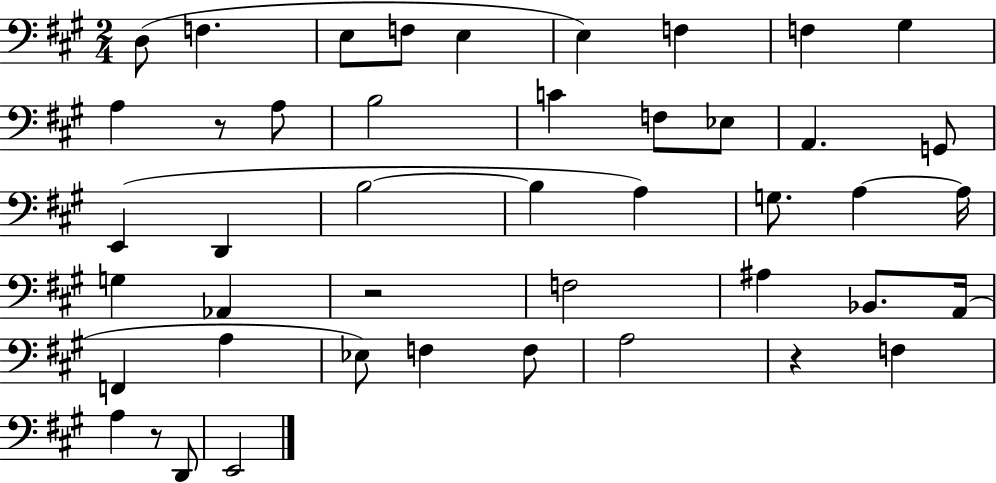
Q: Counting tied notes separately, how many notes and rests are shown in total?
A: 45